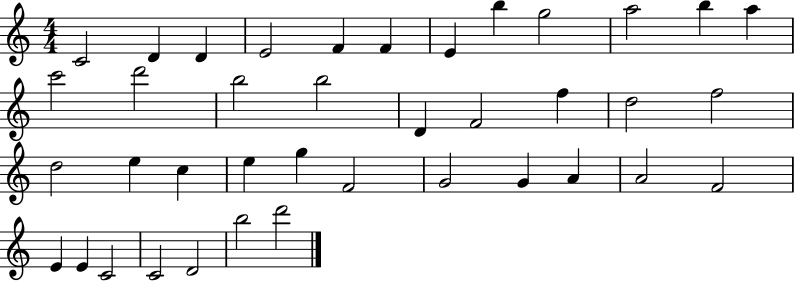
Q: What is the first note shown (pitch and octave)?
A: C4